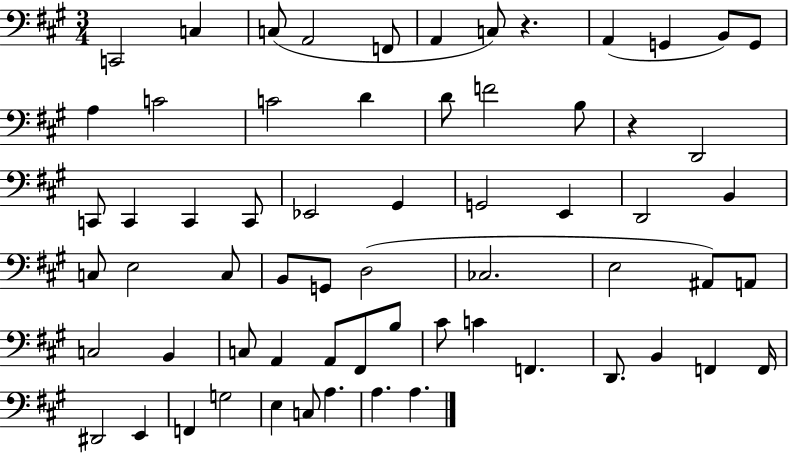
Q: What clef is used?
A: bass